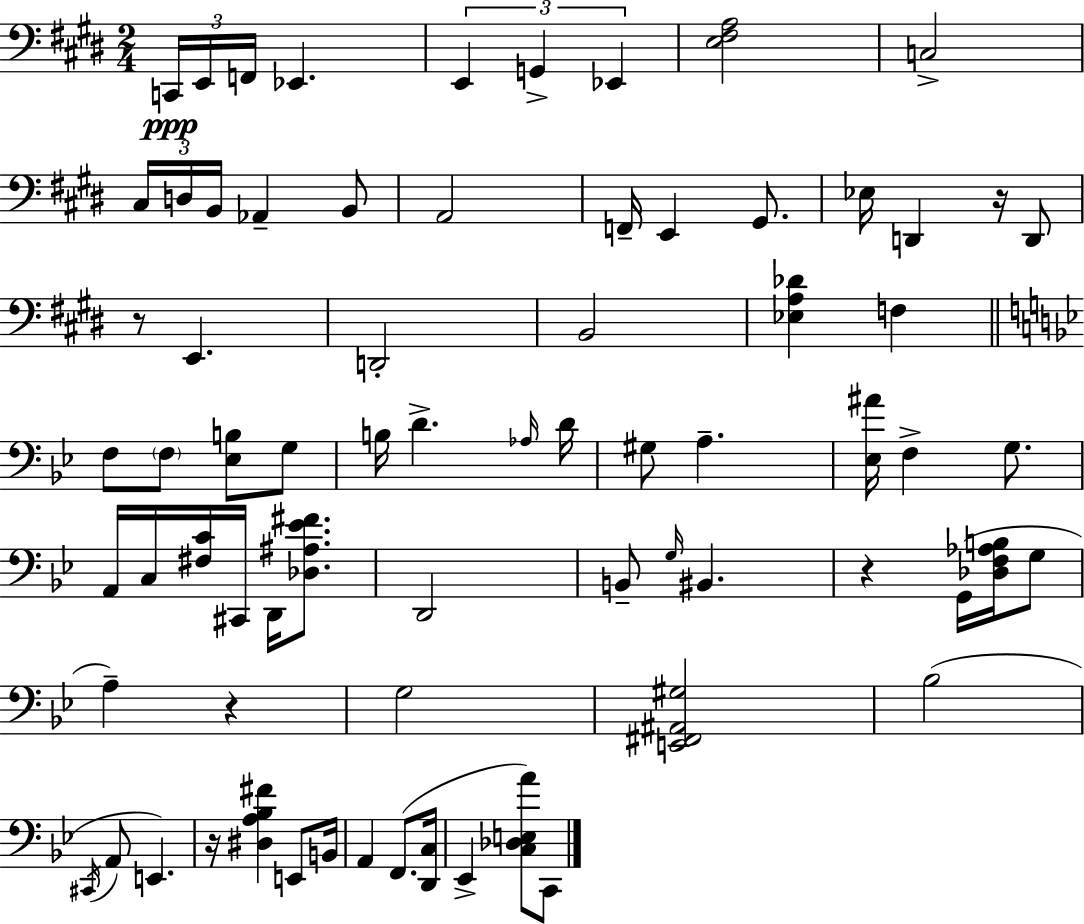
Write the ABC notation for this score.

X:1
T:
M:2/4
L:1/8
K:E clef=bass
(3!ppp!=C,,/2 E,,/2 =F,,/2 _E,,3 | (3E,,2 !accent!=G,,2 _E,,2 | [E,F,A,]4 | !accent!=C,4 |
(3C,/2 =D,/2 B,,/2 !tenuto!_A,,2 B,, | A,,4 | !tenuto!=F,,/2 E,,2 G,,3/2 | _E,/2 =D,,2 z/2 =D,, |
z E,,3 | .=D,,4 | B,,4 | [_E,A,_D]2 =F,2 ||
K:Bb clef=bass
F, F, [E,=B,] G, | =B,/2 !accent!D3 {_A,/2} D/2 | ^G, !tenuto!A,3 | [E,^A]/2 !accent!F,2 G,3/2 |
A,,/2 C,/2 [^F,C]/2 ^C,,/2 D,,/2 [_D,^A,E^F]3/2 | D,,4 | !tenuto!=B,, {G,/2} ^B,,3 | z2 (G,,/2 [_D,F,_A,=B,]/2 G, |
!tenuto!A,2) z2 | G,4 | [=E,,^F,,^A,,^G,]4 | (B,4 |
{/^C,,/2} A,, =E,,3) | z/2 [^D,A,B,^F]2 =E,, =B,,/2 | A,,2 (F,,3/2 [D,,C,]/2 | !accent!E,,2 [C,_D,=E,A]) C,, |]